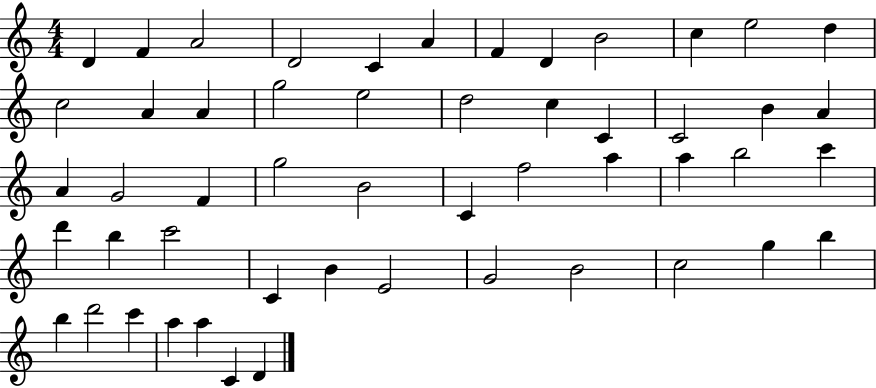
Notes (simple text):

D4/q F4/q A4/h D4/h C4/q A4/q F4/q D4/q B4/h C5/q E5/h D5/q C5/h A4/q A4/q G5/h E5/h D5/h C5/q C4/q C4/h B4/q A4/q A4/q G4/h F4/q G5/h B4/h C4/q F5/h A5/q A5/q B5/h C6/q D6/q B5/q C6/h C4/q B4/q E4/h G4/h B4/h C5/h G5/q B5/q B5/q D6/h C6/q A5/q A5/q C4/q D4/q